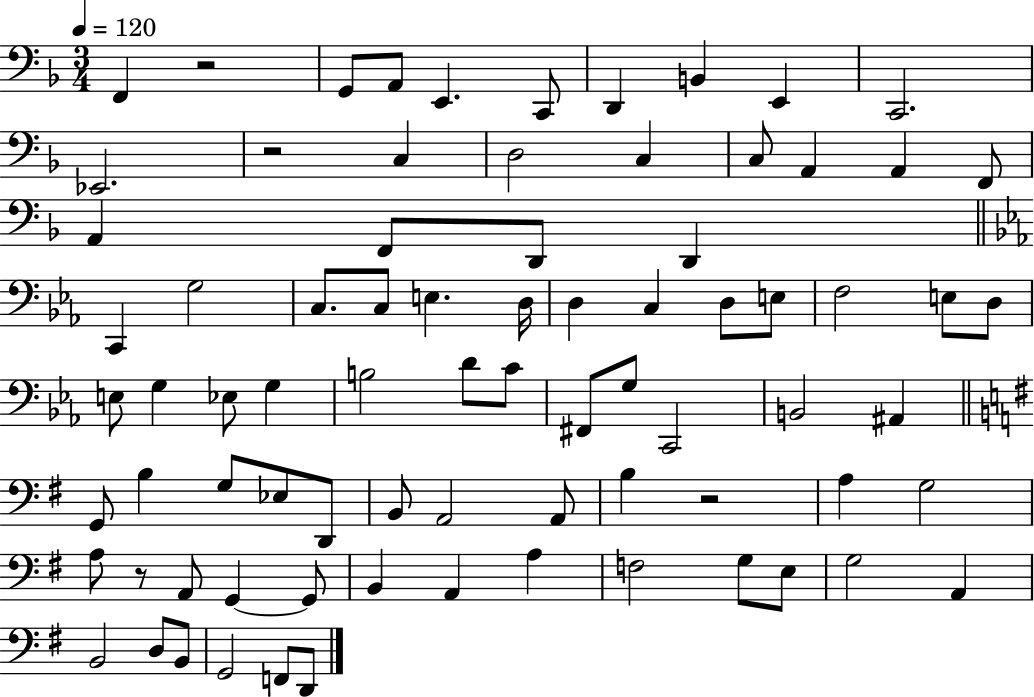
{
  \clef bass
  \numericTimeSignature
  \time 3/4
  \key f \major
  \tempo 4 = 120
  f,4 r2 | g,8 a,8 e,4. c,8 | d,4 b,4 e,4 | c,2. | \break ees,2. | r2 c4 | d2 c4 | c8 a,4 a,4 f,8 | \break a,4 f,8 d,8 d,4 | \bar "||" \break \key c \minor c,4 g2 | c8. c8 e4. d16 | d4 c4 d8 e8 | f2 e8 d8 | \break e8 g4 ees8 g4 | b2 d'8 c'8 | fis,8 g8 c,2 | b,2 ais,4 | \break \bar "||" \break \key g \major g,8 b4 g8 ees8 d,8 | b,8 a,2 a,8 | b4 r2 | a4 g2 | \break a8 r8 a,8 g,4~ g,8 | b,4 a,4 a4 | f2 g8 e8 | g2 a,4 | \break b,2 d8 b,8 | g,2 f,8 d,8 | \bar "|."
}